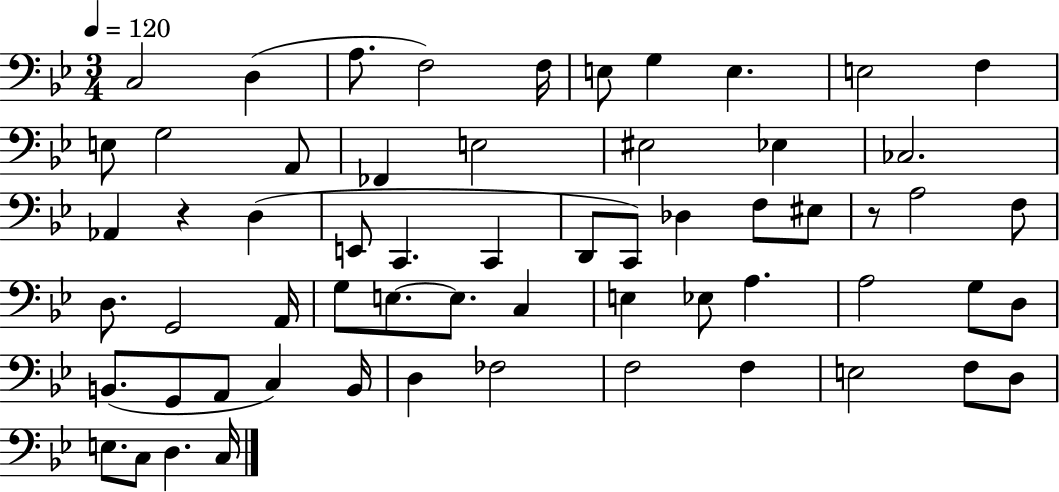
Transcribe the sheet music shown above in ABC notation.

X:1
T:
M:3/4
L:1/8
Q:1/4=120
K:Bb clef=bass
C,4 (D,2 | A,3/2 F,4) F,/2 | =E, G,2 =E,3 | =E,4 F,2 |
=E, G,4 A,, | _F,,2 =E,4 | ^E,4 _E,2 | _C,6 |
_A,,2 z2 (D,2 | =E,, C,,3 C,,2 | D,, C,,) _D,2 F, ^E, | z A,4 F, |
D,3/2 G,,4 A,,/2 | G, =E,3/2- =E,3/2 C,2 | =E,2 _E, A,3 | A,4 G, D, |
(=B,,3/2 G,, A,, C,2) =B,,/2 | D,2 _F,4 | F,4 F,2 | =E,4 F, D, |
=E,3/2 C, D,3 C,/2 |]